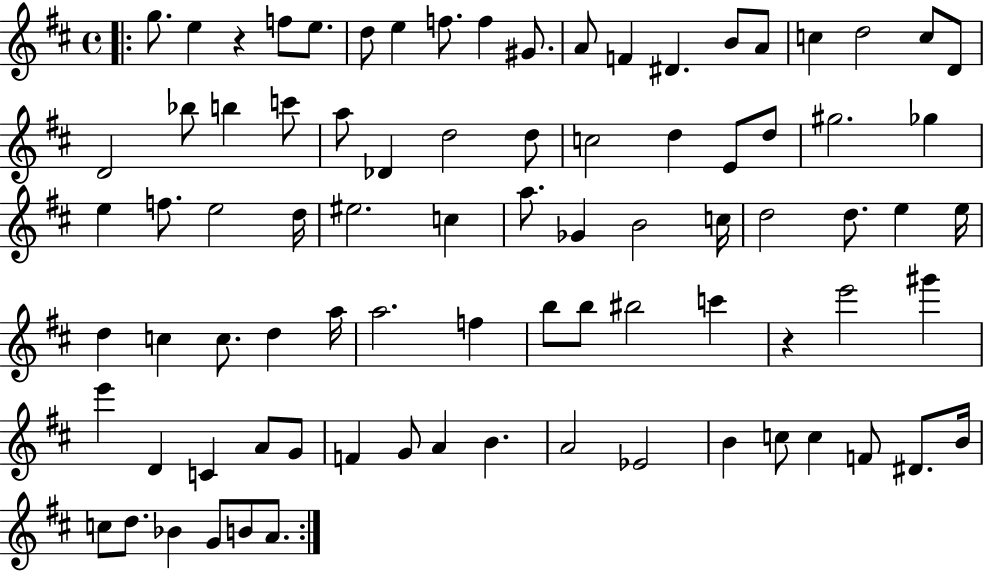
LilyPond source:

{
  \clef treble
  \time 4/4
  \defaultTimeSignature
  \key d \major
  \repeat volta 2 { \bar ".|:" g''8. e''4 r4 f''8 e''8. | d''8 e''4 f''8. f''4 gis'8. | a'8 f'4 dis'4. b'8 a'8 | c''4 d''2 c''8 d'8 | \break d'2 bes''8 b''4 c'''8 | a''8 des'4 d''2 d''8 | c''2 d''4 e'8 d''8 | gis''2. ges''4 | \break e''4 f''8. e''2 d''16 | eis''2. c''4 | a''8. ges'4 b'2 c''16 | d''2 d''8. e''4 e''16 | \break d''4 c''4 c''8. d''4 a''16 | a''2. f''4 | b''8 b''8 bis''2 c'''4 | r4 e'''2 gis'''4 | \break e'''4 d'4 c'4 a'8 g'8 | f'4 g'8 a'4 b'4. | a'2 ees'2 | b'4 c''8 c''4 f'8 dis'8. b'16 | \break c''8 d''8. bes'4 g'8 b'8 a'8. | }
}